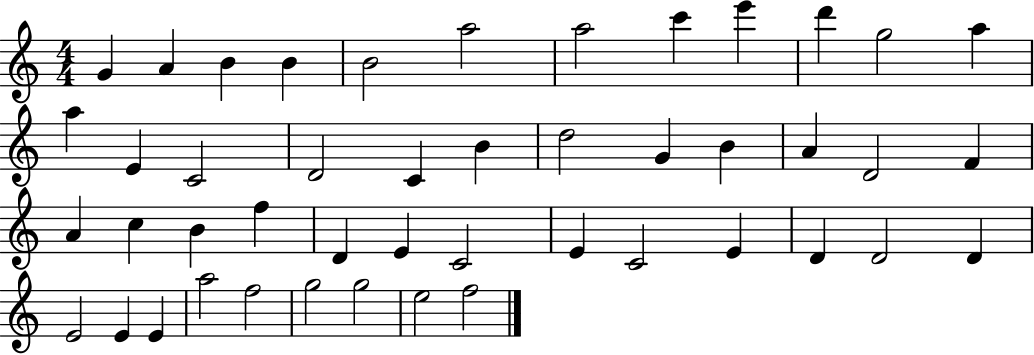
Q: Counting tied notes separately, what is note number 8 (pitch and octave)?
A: C6